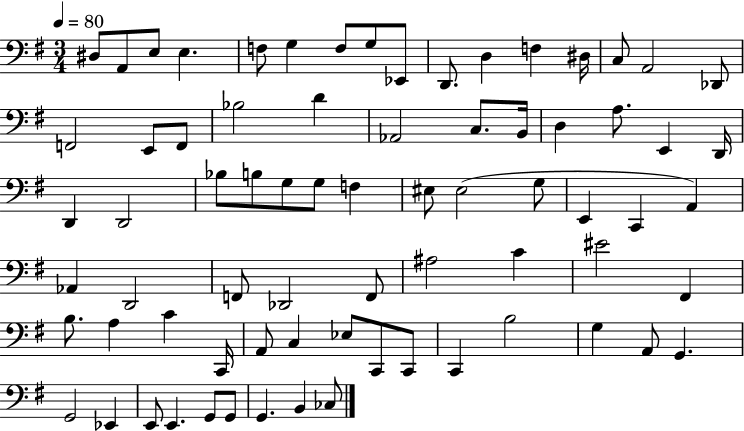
{
  \clef bass
  \numericTimeSignature
  \time 3/4
  \key g \major
  \tempo 4 = 80
  dis8 a,8 e8 e4. | f8 g4 f8 g8 ees,8 | d,8. d4 f4 dis16 | c8 a,2 des,8 | \break f,2 e,8 f,8 | bes2 d'4 | aes,2 c8. b,16 | d4 a8. e,4 d,16 | \break d,4 d,2 | bes8 b8 g8 g8 f4 | eis8 eis2( g8 | e,4 c,4 a,4) | \break aes,4 d,2 | f,8 des,2 f,8 | ais2 c'4 | eis'2 fis,4 | \break b8. a4 c'4 c,16 | a,8 c4 ees8 c,8 c,8 | c,4 b2 | g4 a,8 g,4. | \break g,2 ees,4 | e,8 e,4. g,8 g,8 | g,4. b,4 ces8 | \bar "|."
}